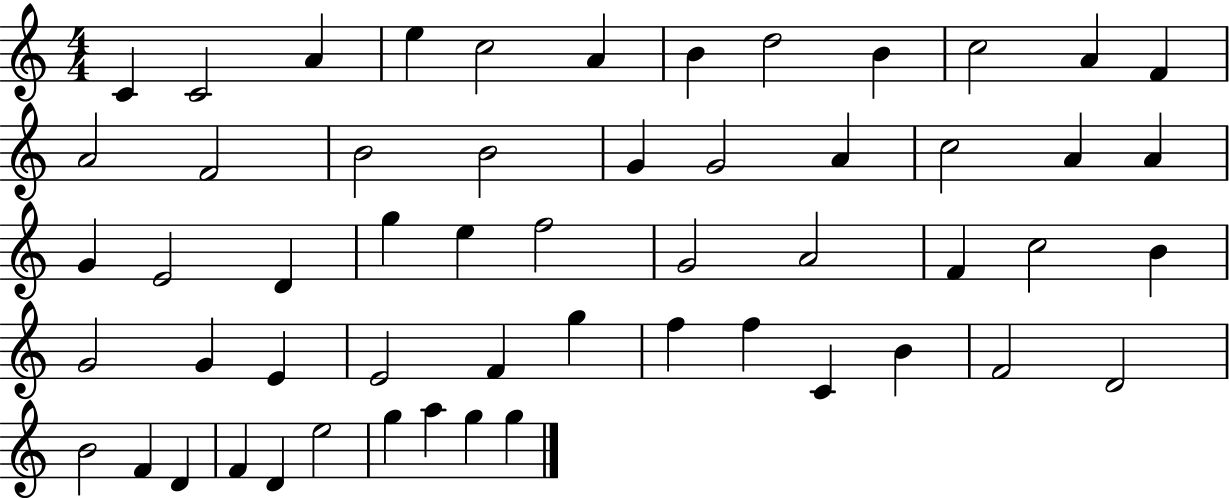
C4/q C4/h A4/q E5/q C5/h A4/q B4/q D5/h B4/q C5/h A4/q F4/q A4/h F4/h B4/h B4/h G4/q G4/h A4/q C5/h A4/q A4/q G4/q E4/h D4/q G5/q E5/q F5/h G4/h A4/h F4/q C5/h B4/q G4/h G4/q E4/q E4/h F4/q G5/q F5/q F5/q C4/q B4/q F4/h D4/h B4/h F4/q D4/q F4/q D4/q E5/h G5/q A5/q G5/q G5/q